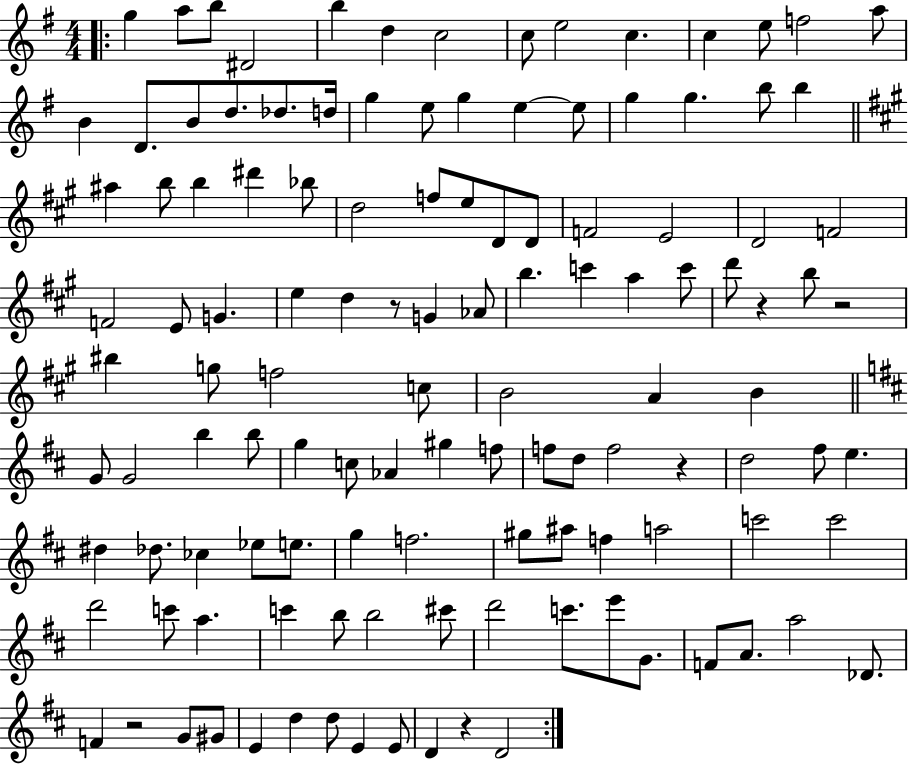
G5/q A5/e B5/e D#4/h B5/q D5/q C5/h C5/e E5/h C5/q. C5/q E5/e F5/h A5/e B4/q D4/e. B4/e D5/e. Db5/e. D5/s G5/q E5/e G5/q E5/q E5/e G5/q G5/q. B5/e B5/q A#5/q B5/e B5/q D#6/q Bb5/e D5/h F5/e E5/e D4/e D4/e F4/h E4/h D4/h F4/h F4/h E4/e G4/q. E5/q D5/q R/e G4/q Ab4/e B5/q. C6/q A5/q C6/e D6/e R/q B5/e R/h B#5/q G5/e F5/h C5/e B4/h A4/q B4/q G4/e G4/h B5/q B5/e G5/q C5/e Ab4/q G#5/q F5/e F5/e D5/e F5/h R/q D5/h F#5/e E5/q. D#5/q Db5/e. Cb5/q Eb5/e E5/e. G5/q F5/h. G#5/e A#5/e F5/q A5/h C6/h C6/h D6/h C6/e A5/q. C6/q B5/e B5/h C#6/e D6/h C6/e. E6/e G4/e. F4/e A4/e. A5/h Db4/e. F4/q R/h G4/e G#4/e E4/q D5/q D5/e E4/q E4/e D4/q R/q D4/h